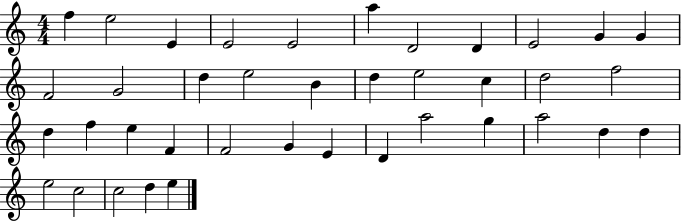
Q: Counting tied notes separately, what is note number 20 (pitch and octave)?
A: D5